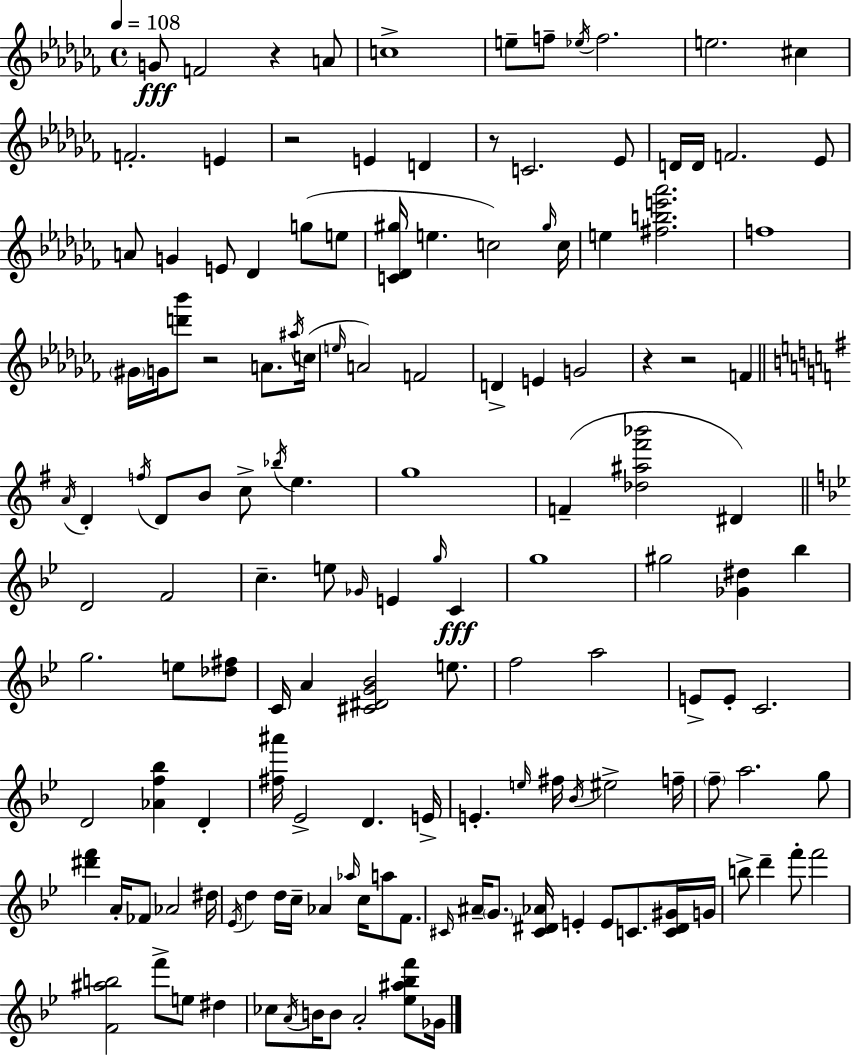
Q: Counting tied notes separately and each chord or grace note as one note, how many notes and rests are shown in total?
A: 143